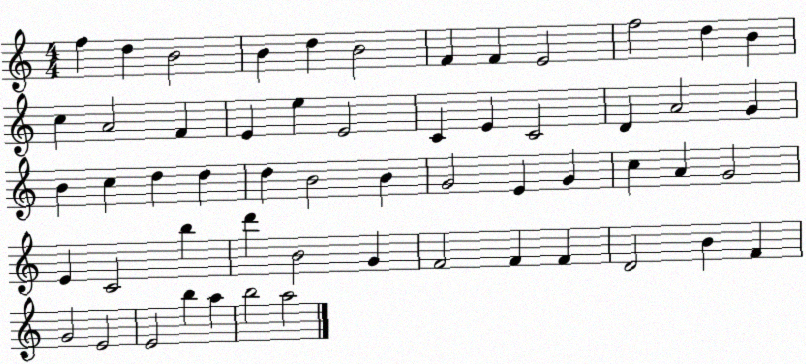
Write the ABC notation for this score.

X:1
T:
M:4/4
L:1/8
K:C
f2 d2 B4 | B2 d2 B4 | F2 F2 E4 | f4 d2 B2 |
c2 A4 F2 | E2 e2 E4 | C2 E2 C4 | D2 A4 G2 |
B2 c2 d2 d2 | d2 B4 B2 | G4 E2 G2 | c2 A2 G4 |
E2 C4 b2 | d'2 B4 G2 | F4 F2 F2 | D4 B2 F2 |
G4 E4 | E4 b2 a2 | b4 a4 |]